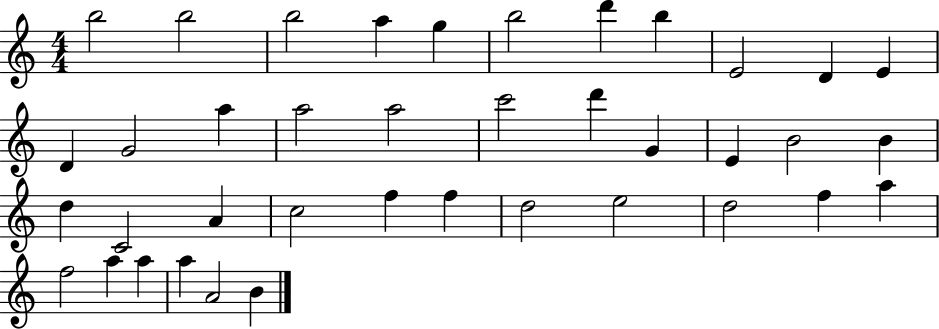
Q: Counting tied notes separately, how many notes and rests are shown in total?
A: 39